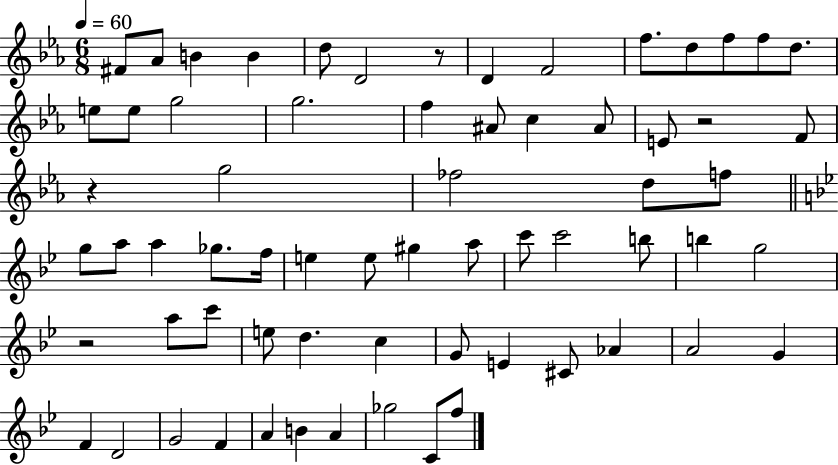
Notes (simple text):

F#4/e Ab4/e B4/q B4/q D5/e D4/h R/e D4/q F4/h F5/e. D5/e F5/e F5/e D5/e. E5/e E5/e G5/h G5/h. F5/q A#4/e C5/q A#4/e E4/e R/h F4/e R/q G5/h Fb5/h D5/e F5/e G5/e A5/e A5/q Gb5/e. F5/s E5/q E5/e G#5/q A5/e C6/e C6/h B5/e B5/q G5/h R/h A5/e C6/e E5/e D5/q. C5/q G4/e E4/q C#4/e Ab4/q A4/h G4/q F4/q D4/h G4/h F4/q A4/q B4/q A4/q Gb5/h C4/e F5/e